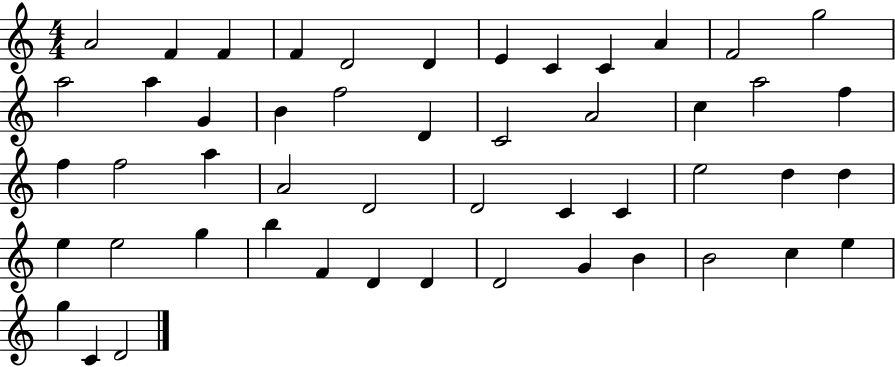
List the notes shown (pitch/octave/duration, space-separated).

A4/h F4/q F4/q F4/q D4/h D4/q E4/q C4/q C4/q A4/q F4/h G5/h A5/h A5/q G4/q B4/q F5/h D4/q C4/h A4/h C5/q A5/h F5/q F5/q F5/h A5/q A4/h D4/h D4/h C4/q C4/q E5/h D5/q D5/q E5/q E5/h G5/q B5/q F4/q D4/q D4/q D4/h G4/q B4/q B4/h C5/q E5/q G5/q C4/q D4/h